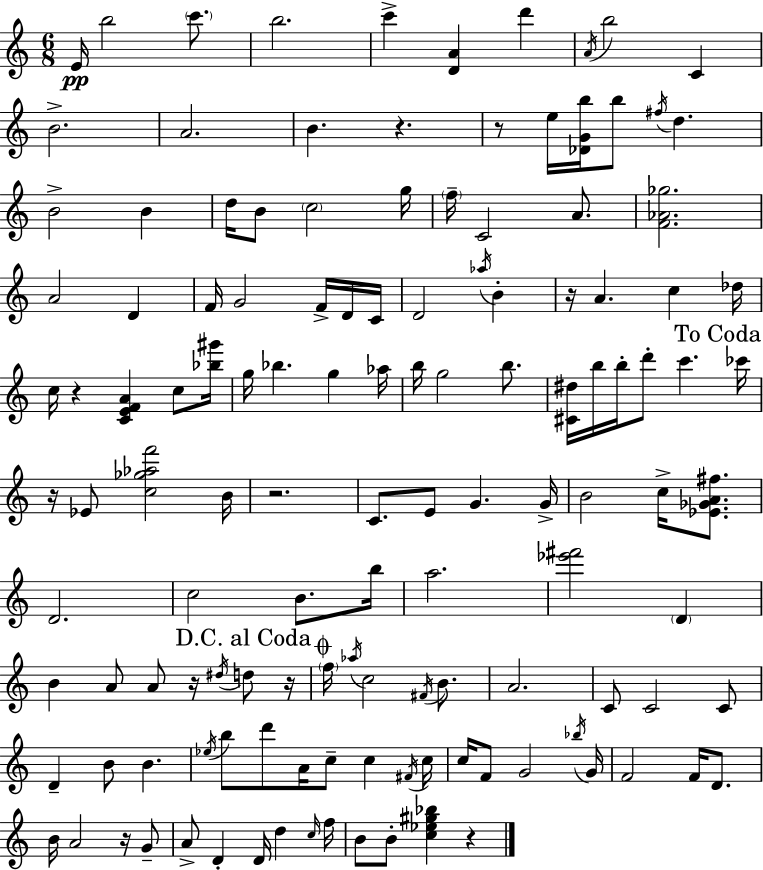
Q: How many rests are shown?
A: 10